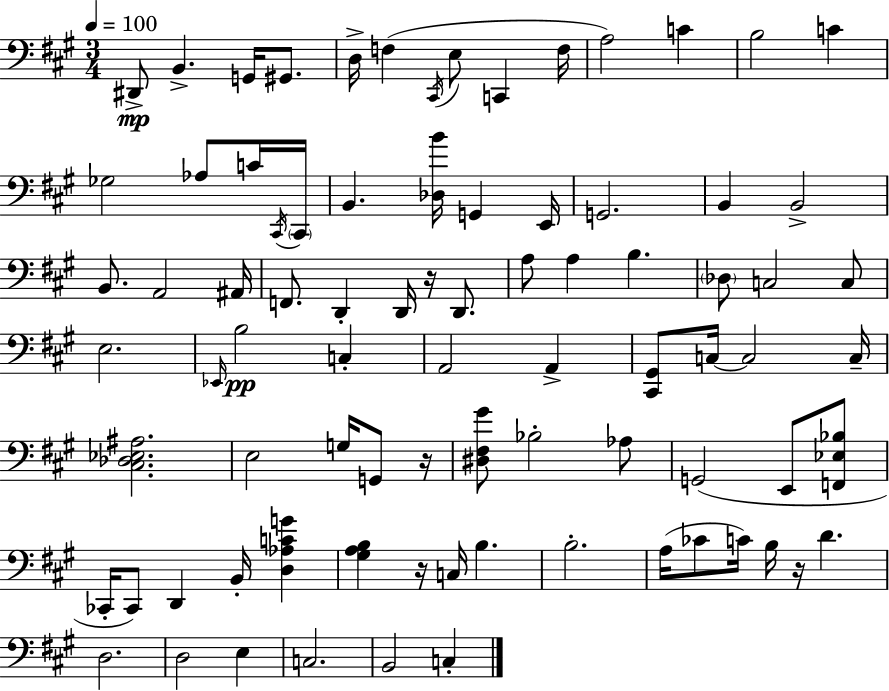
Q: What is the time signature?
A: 3/4